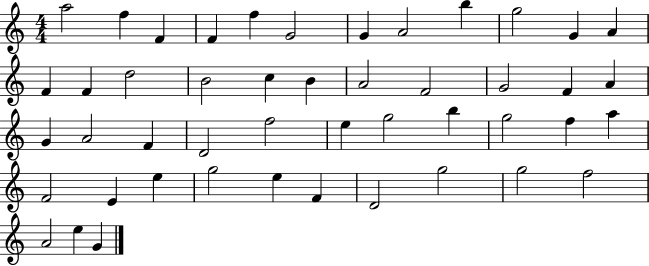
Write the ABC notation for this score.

X:1
T:
M:4/4
L:1/8
K:C
a4 f2 F2 | F2 f2 G4 | G2 A4 b2 | g4 G2 A2 |
F2 F2 d4 | B4 c2 B2 | A4 F4 | G4 F2 A2 |
G2 A4 F2 | D4 f4 | e2 g4 b2 | g4 f2 a2 |
F4 E2 e2 | g4 e2 F2 | D4 g4 | g4 f4 |
A4 e2 G2 |]